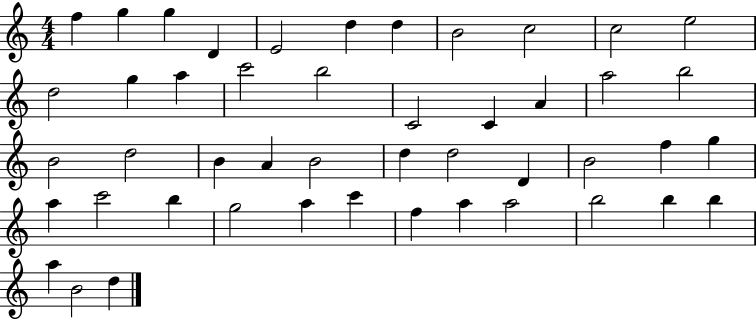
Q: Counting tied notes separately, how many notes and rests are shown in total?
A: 47